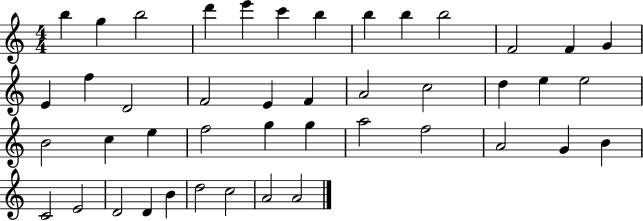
{
  \clef treble
  \numericTimeSignature
  \time 4/4
  \key c \major
  b''4 g''4 b''2 | d'''4 e'''4 c'''4 b''4 | b''4 b''4 b''2 | f'2 f'4 g'4 | \break e'4 f''4 d'2 | f'2 e'4 f'4 | a'2 c''2 | d''4 e''4 e''2 | \break b'2 c''4 e''4 | f''2 g''4 g''4 | a''2 f''2 | a'2 g'4 b'4 | \break c'2 e'2 | d'2 d'4 b'4 | d''2 c''2 | a'2 a'2 | \break \bar "|."
}